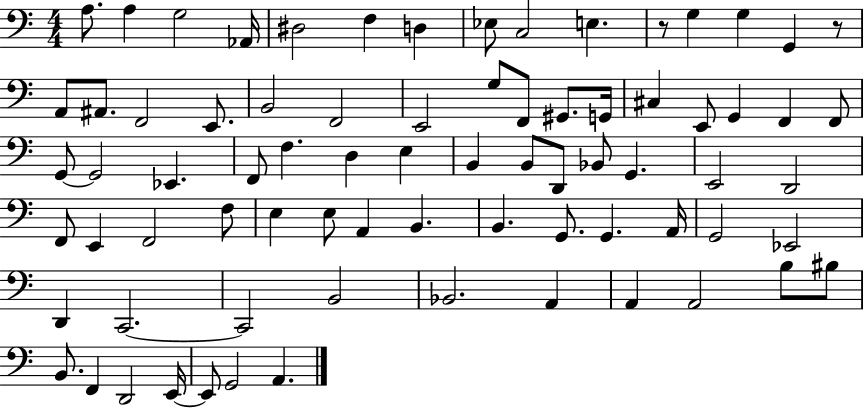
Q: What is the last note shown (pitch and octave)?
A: A2